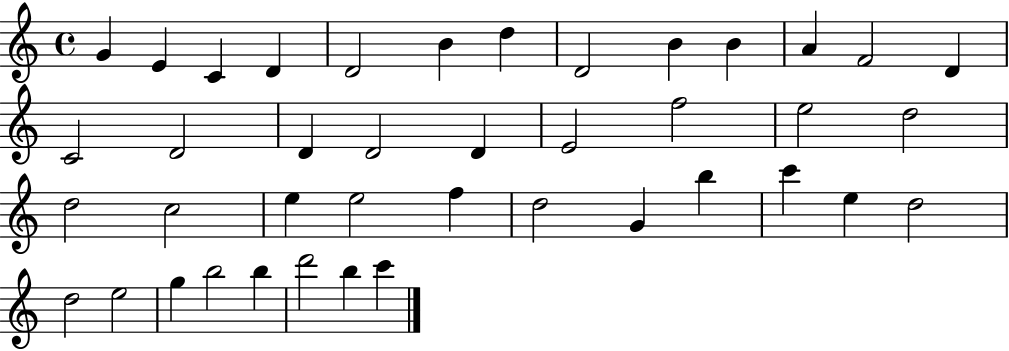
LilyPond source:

{
  \clef treble
  \time 4/4
  \defaultTimeSignature
  \key c \major
  g'4 e'4 c'4 d'4 | d'2 b'4 d''4 | d'2 b'4 b'4 | a'4 f'2 d'4 | \break c'2 d'2 | d'4 d'2 d'4 | e'2 f''2 | e''2 d''2 | \break d''2 c''2 | e''4 e''2 f''4 | d''2 g'4 b''4 | c'''4 e''4 d''2 | \break d''2 e''2 | g''4 b''2 b''4 | d'''2 b''4 c'''4 | \bar "|."
}